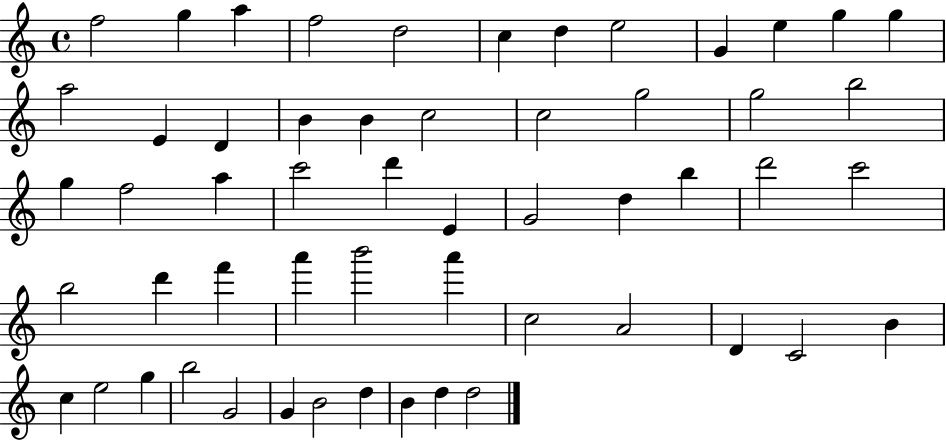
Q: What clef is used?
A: treble